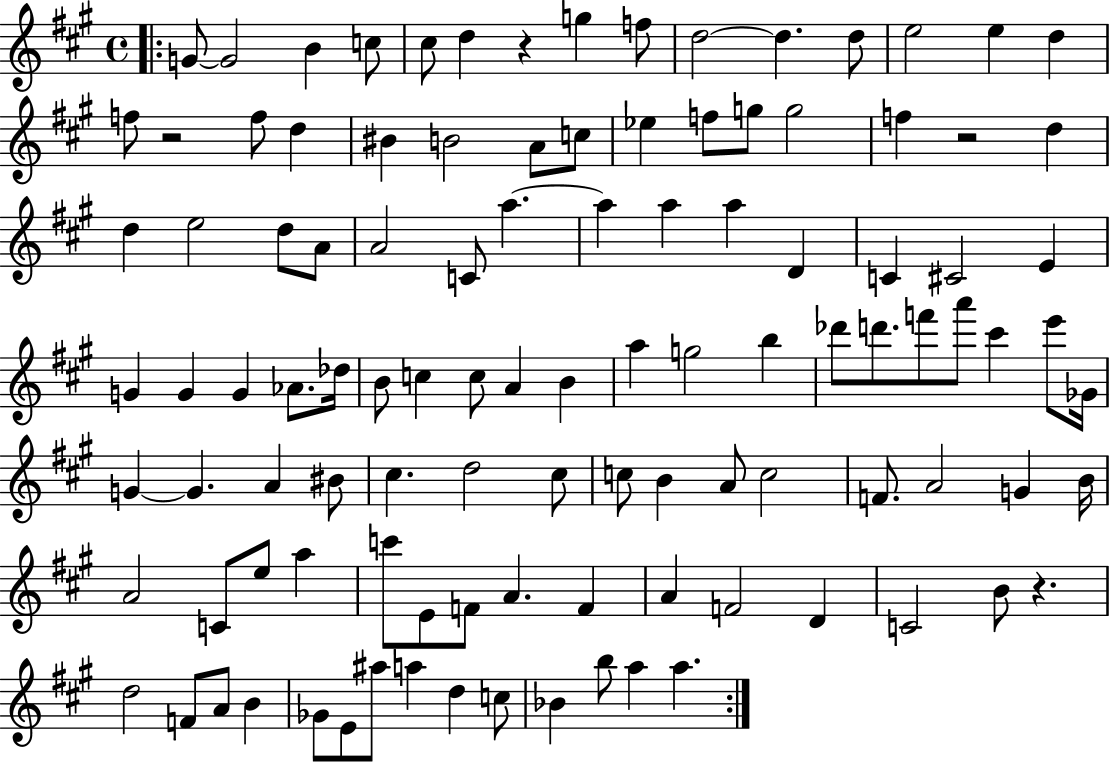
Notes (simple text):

G4/e G4/h B4/q C5/e C#5/e D5/q R/q G5/q F5/e D5/h D5/q. D5/e E5/h E5/q D5/q F5/e R/h F5/e D5/q B#4/q B4/h A4/e C5/e Eb5/q F5/e G5/e G5/h F5/q R/h D5/q D5/q E5/h D5/e A4/e A4/h C4/e A5/q. A5/q A5/q A5/q D4/q C4/q C#4/h E4/q G4/q G4/q G4/q Ab4/e. Db5/s B4/e C5/q C5/e A4/q B4/q A5/q G5/h B5/q Db6/e D6/e. F6/e A6/e C#6/q E6/e Gb4/s G4/q G4/q. A4/q B#4/e C#5/q. D5/h C#5/e C5/e B4/q A4/e C5/h F4/e. A4/h G4/q B4/s A4/h C4/e E5/e A5/q C6/e E4/e F4/e A4/q. F4/q A4/q F4/h D4/q C4/h B4/e R/q. D5/h F4/e A4/e B4/q Gb4/e E4/e A#5/e A5/q D5/q C5/e Bb4/q B5/e A5/q A5/q.